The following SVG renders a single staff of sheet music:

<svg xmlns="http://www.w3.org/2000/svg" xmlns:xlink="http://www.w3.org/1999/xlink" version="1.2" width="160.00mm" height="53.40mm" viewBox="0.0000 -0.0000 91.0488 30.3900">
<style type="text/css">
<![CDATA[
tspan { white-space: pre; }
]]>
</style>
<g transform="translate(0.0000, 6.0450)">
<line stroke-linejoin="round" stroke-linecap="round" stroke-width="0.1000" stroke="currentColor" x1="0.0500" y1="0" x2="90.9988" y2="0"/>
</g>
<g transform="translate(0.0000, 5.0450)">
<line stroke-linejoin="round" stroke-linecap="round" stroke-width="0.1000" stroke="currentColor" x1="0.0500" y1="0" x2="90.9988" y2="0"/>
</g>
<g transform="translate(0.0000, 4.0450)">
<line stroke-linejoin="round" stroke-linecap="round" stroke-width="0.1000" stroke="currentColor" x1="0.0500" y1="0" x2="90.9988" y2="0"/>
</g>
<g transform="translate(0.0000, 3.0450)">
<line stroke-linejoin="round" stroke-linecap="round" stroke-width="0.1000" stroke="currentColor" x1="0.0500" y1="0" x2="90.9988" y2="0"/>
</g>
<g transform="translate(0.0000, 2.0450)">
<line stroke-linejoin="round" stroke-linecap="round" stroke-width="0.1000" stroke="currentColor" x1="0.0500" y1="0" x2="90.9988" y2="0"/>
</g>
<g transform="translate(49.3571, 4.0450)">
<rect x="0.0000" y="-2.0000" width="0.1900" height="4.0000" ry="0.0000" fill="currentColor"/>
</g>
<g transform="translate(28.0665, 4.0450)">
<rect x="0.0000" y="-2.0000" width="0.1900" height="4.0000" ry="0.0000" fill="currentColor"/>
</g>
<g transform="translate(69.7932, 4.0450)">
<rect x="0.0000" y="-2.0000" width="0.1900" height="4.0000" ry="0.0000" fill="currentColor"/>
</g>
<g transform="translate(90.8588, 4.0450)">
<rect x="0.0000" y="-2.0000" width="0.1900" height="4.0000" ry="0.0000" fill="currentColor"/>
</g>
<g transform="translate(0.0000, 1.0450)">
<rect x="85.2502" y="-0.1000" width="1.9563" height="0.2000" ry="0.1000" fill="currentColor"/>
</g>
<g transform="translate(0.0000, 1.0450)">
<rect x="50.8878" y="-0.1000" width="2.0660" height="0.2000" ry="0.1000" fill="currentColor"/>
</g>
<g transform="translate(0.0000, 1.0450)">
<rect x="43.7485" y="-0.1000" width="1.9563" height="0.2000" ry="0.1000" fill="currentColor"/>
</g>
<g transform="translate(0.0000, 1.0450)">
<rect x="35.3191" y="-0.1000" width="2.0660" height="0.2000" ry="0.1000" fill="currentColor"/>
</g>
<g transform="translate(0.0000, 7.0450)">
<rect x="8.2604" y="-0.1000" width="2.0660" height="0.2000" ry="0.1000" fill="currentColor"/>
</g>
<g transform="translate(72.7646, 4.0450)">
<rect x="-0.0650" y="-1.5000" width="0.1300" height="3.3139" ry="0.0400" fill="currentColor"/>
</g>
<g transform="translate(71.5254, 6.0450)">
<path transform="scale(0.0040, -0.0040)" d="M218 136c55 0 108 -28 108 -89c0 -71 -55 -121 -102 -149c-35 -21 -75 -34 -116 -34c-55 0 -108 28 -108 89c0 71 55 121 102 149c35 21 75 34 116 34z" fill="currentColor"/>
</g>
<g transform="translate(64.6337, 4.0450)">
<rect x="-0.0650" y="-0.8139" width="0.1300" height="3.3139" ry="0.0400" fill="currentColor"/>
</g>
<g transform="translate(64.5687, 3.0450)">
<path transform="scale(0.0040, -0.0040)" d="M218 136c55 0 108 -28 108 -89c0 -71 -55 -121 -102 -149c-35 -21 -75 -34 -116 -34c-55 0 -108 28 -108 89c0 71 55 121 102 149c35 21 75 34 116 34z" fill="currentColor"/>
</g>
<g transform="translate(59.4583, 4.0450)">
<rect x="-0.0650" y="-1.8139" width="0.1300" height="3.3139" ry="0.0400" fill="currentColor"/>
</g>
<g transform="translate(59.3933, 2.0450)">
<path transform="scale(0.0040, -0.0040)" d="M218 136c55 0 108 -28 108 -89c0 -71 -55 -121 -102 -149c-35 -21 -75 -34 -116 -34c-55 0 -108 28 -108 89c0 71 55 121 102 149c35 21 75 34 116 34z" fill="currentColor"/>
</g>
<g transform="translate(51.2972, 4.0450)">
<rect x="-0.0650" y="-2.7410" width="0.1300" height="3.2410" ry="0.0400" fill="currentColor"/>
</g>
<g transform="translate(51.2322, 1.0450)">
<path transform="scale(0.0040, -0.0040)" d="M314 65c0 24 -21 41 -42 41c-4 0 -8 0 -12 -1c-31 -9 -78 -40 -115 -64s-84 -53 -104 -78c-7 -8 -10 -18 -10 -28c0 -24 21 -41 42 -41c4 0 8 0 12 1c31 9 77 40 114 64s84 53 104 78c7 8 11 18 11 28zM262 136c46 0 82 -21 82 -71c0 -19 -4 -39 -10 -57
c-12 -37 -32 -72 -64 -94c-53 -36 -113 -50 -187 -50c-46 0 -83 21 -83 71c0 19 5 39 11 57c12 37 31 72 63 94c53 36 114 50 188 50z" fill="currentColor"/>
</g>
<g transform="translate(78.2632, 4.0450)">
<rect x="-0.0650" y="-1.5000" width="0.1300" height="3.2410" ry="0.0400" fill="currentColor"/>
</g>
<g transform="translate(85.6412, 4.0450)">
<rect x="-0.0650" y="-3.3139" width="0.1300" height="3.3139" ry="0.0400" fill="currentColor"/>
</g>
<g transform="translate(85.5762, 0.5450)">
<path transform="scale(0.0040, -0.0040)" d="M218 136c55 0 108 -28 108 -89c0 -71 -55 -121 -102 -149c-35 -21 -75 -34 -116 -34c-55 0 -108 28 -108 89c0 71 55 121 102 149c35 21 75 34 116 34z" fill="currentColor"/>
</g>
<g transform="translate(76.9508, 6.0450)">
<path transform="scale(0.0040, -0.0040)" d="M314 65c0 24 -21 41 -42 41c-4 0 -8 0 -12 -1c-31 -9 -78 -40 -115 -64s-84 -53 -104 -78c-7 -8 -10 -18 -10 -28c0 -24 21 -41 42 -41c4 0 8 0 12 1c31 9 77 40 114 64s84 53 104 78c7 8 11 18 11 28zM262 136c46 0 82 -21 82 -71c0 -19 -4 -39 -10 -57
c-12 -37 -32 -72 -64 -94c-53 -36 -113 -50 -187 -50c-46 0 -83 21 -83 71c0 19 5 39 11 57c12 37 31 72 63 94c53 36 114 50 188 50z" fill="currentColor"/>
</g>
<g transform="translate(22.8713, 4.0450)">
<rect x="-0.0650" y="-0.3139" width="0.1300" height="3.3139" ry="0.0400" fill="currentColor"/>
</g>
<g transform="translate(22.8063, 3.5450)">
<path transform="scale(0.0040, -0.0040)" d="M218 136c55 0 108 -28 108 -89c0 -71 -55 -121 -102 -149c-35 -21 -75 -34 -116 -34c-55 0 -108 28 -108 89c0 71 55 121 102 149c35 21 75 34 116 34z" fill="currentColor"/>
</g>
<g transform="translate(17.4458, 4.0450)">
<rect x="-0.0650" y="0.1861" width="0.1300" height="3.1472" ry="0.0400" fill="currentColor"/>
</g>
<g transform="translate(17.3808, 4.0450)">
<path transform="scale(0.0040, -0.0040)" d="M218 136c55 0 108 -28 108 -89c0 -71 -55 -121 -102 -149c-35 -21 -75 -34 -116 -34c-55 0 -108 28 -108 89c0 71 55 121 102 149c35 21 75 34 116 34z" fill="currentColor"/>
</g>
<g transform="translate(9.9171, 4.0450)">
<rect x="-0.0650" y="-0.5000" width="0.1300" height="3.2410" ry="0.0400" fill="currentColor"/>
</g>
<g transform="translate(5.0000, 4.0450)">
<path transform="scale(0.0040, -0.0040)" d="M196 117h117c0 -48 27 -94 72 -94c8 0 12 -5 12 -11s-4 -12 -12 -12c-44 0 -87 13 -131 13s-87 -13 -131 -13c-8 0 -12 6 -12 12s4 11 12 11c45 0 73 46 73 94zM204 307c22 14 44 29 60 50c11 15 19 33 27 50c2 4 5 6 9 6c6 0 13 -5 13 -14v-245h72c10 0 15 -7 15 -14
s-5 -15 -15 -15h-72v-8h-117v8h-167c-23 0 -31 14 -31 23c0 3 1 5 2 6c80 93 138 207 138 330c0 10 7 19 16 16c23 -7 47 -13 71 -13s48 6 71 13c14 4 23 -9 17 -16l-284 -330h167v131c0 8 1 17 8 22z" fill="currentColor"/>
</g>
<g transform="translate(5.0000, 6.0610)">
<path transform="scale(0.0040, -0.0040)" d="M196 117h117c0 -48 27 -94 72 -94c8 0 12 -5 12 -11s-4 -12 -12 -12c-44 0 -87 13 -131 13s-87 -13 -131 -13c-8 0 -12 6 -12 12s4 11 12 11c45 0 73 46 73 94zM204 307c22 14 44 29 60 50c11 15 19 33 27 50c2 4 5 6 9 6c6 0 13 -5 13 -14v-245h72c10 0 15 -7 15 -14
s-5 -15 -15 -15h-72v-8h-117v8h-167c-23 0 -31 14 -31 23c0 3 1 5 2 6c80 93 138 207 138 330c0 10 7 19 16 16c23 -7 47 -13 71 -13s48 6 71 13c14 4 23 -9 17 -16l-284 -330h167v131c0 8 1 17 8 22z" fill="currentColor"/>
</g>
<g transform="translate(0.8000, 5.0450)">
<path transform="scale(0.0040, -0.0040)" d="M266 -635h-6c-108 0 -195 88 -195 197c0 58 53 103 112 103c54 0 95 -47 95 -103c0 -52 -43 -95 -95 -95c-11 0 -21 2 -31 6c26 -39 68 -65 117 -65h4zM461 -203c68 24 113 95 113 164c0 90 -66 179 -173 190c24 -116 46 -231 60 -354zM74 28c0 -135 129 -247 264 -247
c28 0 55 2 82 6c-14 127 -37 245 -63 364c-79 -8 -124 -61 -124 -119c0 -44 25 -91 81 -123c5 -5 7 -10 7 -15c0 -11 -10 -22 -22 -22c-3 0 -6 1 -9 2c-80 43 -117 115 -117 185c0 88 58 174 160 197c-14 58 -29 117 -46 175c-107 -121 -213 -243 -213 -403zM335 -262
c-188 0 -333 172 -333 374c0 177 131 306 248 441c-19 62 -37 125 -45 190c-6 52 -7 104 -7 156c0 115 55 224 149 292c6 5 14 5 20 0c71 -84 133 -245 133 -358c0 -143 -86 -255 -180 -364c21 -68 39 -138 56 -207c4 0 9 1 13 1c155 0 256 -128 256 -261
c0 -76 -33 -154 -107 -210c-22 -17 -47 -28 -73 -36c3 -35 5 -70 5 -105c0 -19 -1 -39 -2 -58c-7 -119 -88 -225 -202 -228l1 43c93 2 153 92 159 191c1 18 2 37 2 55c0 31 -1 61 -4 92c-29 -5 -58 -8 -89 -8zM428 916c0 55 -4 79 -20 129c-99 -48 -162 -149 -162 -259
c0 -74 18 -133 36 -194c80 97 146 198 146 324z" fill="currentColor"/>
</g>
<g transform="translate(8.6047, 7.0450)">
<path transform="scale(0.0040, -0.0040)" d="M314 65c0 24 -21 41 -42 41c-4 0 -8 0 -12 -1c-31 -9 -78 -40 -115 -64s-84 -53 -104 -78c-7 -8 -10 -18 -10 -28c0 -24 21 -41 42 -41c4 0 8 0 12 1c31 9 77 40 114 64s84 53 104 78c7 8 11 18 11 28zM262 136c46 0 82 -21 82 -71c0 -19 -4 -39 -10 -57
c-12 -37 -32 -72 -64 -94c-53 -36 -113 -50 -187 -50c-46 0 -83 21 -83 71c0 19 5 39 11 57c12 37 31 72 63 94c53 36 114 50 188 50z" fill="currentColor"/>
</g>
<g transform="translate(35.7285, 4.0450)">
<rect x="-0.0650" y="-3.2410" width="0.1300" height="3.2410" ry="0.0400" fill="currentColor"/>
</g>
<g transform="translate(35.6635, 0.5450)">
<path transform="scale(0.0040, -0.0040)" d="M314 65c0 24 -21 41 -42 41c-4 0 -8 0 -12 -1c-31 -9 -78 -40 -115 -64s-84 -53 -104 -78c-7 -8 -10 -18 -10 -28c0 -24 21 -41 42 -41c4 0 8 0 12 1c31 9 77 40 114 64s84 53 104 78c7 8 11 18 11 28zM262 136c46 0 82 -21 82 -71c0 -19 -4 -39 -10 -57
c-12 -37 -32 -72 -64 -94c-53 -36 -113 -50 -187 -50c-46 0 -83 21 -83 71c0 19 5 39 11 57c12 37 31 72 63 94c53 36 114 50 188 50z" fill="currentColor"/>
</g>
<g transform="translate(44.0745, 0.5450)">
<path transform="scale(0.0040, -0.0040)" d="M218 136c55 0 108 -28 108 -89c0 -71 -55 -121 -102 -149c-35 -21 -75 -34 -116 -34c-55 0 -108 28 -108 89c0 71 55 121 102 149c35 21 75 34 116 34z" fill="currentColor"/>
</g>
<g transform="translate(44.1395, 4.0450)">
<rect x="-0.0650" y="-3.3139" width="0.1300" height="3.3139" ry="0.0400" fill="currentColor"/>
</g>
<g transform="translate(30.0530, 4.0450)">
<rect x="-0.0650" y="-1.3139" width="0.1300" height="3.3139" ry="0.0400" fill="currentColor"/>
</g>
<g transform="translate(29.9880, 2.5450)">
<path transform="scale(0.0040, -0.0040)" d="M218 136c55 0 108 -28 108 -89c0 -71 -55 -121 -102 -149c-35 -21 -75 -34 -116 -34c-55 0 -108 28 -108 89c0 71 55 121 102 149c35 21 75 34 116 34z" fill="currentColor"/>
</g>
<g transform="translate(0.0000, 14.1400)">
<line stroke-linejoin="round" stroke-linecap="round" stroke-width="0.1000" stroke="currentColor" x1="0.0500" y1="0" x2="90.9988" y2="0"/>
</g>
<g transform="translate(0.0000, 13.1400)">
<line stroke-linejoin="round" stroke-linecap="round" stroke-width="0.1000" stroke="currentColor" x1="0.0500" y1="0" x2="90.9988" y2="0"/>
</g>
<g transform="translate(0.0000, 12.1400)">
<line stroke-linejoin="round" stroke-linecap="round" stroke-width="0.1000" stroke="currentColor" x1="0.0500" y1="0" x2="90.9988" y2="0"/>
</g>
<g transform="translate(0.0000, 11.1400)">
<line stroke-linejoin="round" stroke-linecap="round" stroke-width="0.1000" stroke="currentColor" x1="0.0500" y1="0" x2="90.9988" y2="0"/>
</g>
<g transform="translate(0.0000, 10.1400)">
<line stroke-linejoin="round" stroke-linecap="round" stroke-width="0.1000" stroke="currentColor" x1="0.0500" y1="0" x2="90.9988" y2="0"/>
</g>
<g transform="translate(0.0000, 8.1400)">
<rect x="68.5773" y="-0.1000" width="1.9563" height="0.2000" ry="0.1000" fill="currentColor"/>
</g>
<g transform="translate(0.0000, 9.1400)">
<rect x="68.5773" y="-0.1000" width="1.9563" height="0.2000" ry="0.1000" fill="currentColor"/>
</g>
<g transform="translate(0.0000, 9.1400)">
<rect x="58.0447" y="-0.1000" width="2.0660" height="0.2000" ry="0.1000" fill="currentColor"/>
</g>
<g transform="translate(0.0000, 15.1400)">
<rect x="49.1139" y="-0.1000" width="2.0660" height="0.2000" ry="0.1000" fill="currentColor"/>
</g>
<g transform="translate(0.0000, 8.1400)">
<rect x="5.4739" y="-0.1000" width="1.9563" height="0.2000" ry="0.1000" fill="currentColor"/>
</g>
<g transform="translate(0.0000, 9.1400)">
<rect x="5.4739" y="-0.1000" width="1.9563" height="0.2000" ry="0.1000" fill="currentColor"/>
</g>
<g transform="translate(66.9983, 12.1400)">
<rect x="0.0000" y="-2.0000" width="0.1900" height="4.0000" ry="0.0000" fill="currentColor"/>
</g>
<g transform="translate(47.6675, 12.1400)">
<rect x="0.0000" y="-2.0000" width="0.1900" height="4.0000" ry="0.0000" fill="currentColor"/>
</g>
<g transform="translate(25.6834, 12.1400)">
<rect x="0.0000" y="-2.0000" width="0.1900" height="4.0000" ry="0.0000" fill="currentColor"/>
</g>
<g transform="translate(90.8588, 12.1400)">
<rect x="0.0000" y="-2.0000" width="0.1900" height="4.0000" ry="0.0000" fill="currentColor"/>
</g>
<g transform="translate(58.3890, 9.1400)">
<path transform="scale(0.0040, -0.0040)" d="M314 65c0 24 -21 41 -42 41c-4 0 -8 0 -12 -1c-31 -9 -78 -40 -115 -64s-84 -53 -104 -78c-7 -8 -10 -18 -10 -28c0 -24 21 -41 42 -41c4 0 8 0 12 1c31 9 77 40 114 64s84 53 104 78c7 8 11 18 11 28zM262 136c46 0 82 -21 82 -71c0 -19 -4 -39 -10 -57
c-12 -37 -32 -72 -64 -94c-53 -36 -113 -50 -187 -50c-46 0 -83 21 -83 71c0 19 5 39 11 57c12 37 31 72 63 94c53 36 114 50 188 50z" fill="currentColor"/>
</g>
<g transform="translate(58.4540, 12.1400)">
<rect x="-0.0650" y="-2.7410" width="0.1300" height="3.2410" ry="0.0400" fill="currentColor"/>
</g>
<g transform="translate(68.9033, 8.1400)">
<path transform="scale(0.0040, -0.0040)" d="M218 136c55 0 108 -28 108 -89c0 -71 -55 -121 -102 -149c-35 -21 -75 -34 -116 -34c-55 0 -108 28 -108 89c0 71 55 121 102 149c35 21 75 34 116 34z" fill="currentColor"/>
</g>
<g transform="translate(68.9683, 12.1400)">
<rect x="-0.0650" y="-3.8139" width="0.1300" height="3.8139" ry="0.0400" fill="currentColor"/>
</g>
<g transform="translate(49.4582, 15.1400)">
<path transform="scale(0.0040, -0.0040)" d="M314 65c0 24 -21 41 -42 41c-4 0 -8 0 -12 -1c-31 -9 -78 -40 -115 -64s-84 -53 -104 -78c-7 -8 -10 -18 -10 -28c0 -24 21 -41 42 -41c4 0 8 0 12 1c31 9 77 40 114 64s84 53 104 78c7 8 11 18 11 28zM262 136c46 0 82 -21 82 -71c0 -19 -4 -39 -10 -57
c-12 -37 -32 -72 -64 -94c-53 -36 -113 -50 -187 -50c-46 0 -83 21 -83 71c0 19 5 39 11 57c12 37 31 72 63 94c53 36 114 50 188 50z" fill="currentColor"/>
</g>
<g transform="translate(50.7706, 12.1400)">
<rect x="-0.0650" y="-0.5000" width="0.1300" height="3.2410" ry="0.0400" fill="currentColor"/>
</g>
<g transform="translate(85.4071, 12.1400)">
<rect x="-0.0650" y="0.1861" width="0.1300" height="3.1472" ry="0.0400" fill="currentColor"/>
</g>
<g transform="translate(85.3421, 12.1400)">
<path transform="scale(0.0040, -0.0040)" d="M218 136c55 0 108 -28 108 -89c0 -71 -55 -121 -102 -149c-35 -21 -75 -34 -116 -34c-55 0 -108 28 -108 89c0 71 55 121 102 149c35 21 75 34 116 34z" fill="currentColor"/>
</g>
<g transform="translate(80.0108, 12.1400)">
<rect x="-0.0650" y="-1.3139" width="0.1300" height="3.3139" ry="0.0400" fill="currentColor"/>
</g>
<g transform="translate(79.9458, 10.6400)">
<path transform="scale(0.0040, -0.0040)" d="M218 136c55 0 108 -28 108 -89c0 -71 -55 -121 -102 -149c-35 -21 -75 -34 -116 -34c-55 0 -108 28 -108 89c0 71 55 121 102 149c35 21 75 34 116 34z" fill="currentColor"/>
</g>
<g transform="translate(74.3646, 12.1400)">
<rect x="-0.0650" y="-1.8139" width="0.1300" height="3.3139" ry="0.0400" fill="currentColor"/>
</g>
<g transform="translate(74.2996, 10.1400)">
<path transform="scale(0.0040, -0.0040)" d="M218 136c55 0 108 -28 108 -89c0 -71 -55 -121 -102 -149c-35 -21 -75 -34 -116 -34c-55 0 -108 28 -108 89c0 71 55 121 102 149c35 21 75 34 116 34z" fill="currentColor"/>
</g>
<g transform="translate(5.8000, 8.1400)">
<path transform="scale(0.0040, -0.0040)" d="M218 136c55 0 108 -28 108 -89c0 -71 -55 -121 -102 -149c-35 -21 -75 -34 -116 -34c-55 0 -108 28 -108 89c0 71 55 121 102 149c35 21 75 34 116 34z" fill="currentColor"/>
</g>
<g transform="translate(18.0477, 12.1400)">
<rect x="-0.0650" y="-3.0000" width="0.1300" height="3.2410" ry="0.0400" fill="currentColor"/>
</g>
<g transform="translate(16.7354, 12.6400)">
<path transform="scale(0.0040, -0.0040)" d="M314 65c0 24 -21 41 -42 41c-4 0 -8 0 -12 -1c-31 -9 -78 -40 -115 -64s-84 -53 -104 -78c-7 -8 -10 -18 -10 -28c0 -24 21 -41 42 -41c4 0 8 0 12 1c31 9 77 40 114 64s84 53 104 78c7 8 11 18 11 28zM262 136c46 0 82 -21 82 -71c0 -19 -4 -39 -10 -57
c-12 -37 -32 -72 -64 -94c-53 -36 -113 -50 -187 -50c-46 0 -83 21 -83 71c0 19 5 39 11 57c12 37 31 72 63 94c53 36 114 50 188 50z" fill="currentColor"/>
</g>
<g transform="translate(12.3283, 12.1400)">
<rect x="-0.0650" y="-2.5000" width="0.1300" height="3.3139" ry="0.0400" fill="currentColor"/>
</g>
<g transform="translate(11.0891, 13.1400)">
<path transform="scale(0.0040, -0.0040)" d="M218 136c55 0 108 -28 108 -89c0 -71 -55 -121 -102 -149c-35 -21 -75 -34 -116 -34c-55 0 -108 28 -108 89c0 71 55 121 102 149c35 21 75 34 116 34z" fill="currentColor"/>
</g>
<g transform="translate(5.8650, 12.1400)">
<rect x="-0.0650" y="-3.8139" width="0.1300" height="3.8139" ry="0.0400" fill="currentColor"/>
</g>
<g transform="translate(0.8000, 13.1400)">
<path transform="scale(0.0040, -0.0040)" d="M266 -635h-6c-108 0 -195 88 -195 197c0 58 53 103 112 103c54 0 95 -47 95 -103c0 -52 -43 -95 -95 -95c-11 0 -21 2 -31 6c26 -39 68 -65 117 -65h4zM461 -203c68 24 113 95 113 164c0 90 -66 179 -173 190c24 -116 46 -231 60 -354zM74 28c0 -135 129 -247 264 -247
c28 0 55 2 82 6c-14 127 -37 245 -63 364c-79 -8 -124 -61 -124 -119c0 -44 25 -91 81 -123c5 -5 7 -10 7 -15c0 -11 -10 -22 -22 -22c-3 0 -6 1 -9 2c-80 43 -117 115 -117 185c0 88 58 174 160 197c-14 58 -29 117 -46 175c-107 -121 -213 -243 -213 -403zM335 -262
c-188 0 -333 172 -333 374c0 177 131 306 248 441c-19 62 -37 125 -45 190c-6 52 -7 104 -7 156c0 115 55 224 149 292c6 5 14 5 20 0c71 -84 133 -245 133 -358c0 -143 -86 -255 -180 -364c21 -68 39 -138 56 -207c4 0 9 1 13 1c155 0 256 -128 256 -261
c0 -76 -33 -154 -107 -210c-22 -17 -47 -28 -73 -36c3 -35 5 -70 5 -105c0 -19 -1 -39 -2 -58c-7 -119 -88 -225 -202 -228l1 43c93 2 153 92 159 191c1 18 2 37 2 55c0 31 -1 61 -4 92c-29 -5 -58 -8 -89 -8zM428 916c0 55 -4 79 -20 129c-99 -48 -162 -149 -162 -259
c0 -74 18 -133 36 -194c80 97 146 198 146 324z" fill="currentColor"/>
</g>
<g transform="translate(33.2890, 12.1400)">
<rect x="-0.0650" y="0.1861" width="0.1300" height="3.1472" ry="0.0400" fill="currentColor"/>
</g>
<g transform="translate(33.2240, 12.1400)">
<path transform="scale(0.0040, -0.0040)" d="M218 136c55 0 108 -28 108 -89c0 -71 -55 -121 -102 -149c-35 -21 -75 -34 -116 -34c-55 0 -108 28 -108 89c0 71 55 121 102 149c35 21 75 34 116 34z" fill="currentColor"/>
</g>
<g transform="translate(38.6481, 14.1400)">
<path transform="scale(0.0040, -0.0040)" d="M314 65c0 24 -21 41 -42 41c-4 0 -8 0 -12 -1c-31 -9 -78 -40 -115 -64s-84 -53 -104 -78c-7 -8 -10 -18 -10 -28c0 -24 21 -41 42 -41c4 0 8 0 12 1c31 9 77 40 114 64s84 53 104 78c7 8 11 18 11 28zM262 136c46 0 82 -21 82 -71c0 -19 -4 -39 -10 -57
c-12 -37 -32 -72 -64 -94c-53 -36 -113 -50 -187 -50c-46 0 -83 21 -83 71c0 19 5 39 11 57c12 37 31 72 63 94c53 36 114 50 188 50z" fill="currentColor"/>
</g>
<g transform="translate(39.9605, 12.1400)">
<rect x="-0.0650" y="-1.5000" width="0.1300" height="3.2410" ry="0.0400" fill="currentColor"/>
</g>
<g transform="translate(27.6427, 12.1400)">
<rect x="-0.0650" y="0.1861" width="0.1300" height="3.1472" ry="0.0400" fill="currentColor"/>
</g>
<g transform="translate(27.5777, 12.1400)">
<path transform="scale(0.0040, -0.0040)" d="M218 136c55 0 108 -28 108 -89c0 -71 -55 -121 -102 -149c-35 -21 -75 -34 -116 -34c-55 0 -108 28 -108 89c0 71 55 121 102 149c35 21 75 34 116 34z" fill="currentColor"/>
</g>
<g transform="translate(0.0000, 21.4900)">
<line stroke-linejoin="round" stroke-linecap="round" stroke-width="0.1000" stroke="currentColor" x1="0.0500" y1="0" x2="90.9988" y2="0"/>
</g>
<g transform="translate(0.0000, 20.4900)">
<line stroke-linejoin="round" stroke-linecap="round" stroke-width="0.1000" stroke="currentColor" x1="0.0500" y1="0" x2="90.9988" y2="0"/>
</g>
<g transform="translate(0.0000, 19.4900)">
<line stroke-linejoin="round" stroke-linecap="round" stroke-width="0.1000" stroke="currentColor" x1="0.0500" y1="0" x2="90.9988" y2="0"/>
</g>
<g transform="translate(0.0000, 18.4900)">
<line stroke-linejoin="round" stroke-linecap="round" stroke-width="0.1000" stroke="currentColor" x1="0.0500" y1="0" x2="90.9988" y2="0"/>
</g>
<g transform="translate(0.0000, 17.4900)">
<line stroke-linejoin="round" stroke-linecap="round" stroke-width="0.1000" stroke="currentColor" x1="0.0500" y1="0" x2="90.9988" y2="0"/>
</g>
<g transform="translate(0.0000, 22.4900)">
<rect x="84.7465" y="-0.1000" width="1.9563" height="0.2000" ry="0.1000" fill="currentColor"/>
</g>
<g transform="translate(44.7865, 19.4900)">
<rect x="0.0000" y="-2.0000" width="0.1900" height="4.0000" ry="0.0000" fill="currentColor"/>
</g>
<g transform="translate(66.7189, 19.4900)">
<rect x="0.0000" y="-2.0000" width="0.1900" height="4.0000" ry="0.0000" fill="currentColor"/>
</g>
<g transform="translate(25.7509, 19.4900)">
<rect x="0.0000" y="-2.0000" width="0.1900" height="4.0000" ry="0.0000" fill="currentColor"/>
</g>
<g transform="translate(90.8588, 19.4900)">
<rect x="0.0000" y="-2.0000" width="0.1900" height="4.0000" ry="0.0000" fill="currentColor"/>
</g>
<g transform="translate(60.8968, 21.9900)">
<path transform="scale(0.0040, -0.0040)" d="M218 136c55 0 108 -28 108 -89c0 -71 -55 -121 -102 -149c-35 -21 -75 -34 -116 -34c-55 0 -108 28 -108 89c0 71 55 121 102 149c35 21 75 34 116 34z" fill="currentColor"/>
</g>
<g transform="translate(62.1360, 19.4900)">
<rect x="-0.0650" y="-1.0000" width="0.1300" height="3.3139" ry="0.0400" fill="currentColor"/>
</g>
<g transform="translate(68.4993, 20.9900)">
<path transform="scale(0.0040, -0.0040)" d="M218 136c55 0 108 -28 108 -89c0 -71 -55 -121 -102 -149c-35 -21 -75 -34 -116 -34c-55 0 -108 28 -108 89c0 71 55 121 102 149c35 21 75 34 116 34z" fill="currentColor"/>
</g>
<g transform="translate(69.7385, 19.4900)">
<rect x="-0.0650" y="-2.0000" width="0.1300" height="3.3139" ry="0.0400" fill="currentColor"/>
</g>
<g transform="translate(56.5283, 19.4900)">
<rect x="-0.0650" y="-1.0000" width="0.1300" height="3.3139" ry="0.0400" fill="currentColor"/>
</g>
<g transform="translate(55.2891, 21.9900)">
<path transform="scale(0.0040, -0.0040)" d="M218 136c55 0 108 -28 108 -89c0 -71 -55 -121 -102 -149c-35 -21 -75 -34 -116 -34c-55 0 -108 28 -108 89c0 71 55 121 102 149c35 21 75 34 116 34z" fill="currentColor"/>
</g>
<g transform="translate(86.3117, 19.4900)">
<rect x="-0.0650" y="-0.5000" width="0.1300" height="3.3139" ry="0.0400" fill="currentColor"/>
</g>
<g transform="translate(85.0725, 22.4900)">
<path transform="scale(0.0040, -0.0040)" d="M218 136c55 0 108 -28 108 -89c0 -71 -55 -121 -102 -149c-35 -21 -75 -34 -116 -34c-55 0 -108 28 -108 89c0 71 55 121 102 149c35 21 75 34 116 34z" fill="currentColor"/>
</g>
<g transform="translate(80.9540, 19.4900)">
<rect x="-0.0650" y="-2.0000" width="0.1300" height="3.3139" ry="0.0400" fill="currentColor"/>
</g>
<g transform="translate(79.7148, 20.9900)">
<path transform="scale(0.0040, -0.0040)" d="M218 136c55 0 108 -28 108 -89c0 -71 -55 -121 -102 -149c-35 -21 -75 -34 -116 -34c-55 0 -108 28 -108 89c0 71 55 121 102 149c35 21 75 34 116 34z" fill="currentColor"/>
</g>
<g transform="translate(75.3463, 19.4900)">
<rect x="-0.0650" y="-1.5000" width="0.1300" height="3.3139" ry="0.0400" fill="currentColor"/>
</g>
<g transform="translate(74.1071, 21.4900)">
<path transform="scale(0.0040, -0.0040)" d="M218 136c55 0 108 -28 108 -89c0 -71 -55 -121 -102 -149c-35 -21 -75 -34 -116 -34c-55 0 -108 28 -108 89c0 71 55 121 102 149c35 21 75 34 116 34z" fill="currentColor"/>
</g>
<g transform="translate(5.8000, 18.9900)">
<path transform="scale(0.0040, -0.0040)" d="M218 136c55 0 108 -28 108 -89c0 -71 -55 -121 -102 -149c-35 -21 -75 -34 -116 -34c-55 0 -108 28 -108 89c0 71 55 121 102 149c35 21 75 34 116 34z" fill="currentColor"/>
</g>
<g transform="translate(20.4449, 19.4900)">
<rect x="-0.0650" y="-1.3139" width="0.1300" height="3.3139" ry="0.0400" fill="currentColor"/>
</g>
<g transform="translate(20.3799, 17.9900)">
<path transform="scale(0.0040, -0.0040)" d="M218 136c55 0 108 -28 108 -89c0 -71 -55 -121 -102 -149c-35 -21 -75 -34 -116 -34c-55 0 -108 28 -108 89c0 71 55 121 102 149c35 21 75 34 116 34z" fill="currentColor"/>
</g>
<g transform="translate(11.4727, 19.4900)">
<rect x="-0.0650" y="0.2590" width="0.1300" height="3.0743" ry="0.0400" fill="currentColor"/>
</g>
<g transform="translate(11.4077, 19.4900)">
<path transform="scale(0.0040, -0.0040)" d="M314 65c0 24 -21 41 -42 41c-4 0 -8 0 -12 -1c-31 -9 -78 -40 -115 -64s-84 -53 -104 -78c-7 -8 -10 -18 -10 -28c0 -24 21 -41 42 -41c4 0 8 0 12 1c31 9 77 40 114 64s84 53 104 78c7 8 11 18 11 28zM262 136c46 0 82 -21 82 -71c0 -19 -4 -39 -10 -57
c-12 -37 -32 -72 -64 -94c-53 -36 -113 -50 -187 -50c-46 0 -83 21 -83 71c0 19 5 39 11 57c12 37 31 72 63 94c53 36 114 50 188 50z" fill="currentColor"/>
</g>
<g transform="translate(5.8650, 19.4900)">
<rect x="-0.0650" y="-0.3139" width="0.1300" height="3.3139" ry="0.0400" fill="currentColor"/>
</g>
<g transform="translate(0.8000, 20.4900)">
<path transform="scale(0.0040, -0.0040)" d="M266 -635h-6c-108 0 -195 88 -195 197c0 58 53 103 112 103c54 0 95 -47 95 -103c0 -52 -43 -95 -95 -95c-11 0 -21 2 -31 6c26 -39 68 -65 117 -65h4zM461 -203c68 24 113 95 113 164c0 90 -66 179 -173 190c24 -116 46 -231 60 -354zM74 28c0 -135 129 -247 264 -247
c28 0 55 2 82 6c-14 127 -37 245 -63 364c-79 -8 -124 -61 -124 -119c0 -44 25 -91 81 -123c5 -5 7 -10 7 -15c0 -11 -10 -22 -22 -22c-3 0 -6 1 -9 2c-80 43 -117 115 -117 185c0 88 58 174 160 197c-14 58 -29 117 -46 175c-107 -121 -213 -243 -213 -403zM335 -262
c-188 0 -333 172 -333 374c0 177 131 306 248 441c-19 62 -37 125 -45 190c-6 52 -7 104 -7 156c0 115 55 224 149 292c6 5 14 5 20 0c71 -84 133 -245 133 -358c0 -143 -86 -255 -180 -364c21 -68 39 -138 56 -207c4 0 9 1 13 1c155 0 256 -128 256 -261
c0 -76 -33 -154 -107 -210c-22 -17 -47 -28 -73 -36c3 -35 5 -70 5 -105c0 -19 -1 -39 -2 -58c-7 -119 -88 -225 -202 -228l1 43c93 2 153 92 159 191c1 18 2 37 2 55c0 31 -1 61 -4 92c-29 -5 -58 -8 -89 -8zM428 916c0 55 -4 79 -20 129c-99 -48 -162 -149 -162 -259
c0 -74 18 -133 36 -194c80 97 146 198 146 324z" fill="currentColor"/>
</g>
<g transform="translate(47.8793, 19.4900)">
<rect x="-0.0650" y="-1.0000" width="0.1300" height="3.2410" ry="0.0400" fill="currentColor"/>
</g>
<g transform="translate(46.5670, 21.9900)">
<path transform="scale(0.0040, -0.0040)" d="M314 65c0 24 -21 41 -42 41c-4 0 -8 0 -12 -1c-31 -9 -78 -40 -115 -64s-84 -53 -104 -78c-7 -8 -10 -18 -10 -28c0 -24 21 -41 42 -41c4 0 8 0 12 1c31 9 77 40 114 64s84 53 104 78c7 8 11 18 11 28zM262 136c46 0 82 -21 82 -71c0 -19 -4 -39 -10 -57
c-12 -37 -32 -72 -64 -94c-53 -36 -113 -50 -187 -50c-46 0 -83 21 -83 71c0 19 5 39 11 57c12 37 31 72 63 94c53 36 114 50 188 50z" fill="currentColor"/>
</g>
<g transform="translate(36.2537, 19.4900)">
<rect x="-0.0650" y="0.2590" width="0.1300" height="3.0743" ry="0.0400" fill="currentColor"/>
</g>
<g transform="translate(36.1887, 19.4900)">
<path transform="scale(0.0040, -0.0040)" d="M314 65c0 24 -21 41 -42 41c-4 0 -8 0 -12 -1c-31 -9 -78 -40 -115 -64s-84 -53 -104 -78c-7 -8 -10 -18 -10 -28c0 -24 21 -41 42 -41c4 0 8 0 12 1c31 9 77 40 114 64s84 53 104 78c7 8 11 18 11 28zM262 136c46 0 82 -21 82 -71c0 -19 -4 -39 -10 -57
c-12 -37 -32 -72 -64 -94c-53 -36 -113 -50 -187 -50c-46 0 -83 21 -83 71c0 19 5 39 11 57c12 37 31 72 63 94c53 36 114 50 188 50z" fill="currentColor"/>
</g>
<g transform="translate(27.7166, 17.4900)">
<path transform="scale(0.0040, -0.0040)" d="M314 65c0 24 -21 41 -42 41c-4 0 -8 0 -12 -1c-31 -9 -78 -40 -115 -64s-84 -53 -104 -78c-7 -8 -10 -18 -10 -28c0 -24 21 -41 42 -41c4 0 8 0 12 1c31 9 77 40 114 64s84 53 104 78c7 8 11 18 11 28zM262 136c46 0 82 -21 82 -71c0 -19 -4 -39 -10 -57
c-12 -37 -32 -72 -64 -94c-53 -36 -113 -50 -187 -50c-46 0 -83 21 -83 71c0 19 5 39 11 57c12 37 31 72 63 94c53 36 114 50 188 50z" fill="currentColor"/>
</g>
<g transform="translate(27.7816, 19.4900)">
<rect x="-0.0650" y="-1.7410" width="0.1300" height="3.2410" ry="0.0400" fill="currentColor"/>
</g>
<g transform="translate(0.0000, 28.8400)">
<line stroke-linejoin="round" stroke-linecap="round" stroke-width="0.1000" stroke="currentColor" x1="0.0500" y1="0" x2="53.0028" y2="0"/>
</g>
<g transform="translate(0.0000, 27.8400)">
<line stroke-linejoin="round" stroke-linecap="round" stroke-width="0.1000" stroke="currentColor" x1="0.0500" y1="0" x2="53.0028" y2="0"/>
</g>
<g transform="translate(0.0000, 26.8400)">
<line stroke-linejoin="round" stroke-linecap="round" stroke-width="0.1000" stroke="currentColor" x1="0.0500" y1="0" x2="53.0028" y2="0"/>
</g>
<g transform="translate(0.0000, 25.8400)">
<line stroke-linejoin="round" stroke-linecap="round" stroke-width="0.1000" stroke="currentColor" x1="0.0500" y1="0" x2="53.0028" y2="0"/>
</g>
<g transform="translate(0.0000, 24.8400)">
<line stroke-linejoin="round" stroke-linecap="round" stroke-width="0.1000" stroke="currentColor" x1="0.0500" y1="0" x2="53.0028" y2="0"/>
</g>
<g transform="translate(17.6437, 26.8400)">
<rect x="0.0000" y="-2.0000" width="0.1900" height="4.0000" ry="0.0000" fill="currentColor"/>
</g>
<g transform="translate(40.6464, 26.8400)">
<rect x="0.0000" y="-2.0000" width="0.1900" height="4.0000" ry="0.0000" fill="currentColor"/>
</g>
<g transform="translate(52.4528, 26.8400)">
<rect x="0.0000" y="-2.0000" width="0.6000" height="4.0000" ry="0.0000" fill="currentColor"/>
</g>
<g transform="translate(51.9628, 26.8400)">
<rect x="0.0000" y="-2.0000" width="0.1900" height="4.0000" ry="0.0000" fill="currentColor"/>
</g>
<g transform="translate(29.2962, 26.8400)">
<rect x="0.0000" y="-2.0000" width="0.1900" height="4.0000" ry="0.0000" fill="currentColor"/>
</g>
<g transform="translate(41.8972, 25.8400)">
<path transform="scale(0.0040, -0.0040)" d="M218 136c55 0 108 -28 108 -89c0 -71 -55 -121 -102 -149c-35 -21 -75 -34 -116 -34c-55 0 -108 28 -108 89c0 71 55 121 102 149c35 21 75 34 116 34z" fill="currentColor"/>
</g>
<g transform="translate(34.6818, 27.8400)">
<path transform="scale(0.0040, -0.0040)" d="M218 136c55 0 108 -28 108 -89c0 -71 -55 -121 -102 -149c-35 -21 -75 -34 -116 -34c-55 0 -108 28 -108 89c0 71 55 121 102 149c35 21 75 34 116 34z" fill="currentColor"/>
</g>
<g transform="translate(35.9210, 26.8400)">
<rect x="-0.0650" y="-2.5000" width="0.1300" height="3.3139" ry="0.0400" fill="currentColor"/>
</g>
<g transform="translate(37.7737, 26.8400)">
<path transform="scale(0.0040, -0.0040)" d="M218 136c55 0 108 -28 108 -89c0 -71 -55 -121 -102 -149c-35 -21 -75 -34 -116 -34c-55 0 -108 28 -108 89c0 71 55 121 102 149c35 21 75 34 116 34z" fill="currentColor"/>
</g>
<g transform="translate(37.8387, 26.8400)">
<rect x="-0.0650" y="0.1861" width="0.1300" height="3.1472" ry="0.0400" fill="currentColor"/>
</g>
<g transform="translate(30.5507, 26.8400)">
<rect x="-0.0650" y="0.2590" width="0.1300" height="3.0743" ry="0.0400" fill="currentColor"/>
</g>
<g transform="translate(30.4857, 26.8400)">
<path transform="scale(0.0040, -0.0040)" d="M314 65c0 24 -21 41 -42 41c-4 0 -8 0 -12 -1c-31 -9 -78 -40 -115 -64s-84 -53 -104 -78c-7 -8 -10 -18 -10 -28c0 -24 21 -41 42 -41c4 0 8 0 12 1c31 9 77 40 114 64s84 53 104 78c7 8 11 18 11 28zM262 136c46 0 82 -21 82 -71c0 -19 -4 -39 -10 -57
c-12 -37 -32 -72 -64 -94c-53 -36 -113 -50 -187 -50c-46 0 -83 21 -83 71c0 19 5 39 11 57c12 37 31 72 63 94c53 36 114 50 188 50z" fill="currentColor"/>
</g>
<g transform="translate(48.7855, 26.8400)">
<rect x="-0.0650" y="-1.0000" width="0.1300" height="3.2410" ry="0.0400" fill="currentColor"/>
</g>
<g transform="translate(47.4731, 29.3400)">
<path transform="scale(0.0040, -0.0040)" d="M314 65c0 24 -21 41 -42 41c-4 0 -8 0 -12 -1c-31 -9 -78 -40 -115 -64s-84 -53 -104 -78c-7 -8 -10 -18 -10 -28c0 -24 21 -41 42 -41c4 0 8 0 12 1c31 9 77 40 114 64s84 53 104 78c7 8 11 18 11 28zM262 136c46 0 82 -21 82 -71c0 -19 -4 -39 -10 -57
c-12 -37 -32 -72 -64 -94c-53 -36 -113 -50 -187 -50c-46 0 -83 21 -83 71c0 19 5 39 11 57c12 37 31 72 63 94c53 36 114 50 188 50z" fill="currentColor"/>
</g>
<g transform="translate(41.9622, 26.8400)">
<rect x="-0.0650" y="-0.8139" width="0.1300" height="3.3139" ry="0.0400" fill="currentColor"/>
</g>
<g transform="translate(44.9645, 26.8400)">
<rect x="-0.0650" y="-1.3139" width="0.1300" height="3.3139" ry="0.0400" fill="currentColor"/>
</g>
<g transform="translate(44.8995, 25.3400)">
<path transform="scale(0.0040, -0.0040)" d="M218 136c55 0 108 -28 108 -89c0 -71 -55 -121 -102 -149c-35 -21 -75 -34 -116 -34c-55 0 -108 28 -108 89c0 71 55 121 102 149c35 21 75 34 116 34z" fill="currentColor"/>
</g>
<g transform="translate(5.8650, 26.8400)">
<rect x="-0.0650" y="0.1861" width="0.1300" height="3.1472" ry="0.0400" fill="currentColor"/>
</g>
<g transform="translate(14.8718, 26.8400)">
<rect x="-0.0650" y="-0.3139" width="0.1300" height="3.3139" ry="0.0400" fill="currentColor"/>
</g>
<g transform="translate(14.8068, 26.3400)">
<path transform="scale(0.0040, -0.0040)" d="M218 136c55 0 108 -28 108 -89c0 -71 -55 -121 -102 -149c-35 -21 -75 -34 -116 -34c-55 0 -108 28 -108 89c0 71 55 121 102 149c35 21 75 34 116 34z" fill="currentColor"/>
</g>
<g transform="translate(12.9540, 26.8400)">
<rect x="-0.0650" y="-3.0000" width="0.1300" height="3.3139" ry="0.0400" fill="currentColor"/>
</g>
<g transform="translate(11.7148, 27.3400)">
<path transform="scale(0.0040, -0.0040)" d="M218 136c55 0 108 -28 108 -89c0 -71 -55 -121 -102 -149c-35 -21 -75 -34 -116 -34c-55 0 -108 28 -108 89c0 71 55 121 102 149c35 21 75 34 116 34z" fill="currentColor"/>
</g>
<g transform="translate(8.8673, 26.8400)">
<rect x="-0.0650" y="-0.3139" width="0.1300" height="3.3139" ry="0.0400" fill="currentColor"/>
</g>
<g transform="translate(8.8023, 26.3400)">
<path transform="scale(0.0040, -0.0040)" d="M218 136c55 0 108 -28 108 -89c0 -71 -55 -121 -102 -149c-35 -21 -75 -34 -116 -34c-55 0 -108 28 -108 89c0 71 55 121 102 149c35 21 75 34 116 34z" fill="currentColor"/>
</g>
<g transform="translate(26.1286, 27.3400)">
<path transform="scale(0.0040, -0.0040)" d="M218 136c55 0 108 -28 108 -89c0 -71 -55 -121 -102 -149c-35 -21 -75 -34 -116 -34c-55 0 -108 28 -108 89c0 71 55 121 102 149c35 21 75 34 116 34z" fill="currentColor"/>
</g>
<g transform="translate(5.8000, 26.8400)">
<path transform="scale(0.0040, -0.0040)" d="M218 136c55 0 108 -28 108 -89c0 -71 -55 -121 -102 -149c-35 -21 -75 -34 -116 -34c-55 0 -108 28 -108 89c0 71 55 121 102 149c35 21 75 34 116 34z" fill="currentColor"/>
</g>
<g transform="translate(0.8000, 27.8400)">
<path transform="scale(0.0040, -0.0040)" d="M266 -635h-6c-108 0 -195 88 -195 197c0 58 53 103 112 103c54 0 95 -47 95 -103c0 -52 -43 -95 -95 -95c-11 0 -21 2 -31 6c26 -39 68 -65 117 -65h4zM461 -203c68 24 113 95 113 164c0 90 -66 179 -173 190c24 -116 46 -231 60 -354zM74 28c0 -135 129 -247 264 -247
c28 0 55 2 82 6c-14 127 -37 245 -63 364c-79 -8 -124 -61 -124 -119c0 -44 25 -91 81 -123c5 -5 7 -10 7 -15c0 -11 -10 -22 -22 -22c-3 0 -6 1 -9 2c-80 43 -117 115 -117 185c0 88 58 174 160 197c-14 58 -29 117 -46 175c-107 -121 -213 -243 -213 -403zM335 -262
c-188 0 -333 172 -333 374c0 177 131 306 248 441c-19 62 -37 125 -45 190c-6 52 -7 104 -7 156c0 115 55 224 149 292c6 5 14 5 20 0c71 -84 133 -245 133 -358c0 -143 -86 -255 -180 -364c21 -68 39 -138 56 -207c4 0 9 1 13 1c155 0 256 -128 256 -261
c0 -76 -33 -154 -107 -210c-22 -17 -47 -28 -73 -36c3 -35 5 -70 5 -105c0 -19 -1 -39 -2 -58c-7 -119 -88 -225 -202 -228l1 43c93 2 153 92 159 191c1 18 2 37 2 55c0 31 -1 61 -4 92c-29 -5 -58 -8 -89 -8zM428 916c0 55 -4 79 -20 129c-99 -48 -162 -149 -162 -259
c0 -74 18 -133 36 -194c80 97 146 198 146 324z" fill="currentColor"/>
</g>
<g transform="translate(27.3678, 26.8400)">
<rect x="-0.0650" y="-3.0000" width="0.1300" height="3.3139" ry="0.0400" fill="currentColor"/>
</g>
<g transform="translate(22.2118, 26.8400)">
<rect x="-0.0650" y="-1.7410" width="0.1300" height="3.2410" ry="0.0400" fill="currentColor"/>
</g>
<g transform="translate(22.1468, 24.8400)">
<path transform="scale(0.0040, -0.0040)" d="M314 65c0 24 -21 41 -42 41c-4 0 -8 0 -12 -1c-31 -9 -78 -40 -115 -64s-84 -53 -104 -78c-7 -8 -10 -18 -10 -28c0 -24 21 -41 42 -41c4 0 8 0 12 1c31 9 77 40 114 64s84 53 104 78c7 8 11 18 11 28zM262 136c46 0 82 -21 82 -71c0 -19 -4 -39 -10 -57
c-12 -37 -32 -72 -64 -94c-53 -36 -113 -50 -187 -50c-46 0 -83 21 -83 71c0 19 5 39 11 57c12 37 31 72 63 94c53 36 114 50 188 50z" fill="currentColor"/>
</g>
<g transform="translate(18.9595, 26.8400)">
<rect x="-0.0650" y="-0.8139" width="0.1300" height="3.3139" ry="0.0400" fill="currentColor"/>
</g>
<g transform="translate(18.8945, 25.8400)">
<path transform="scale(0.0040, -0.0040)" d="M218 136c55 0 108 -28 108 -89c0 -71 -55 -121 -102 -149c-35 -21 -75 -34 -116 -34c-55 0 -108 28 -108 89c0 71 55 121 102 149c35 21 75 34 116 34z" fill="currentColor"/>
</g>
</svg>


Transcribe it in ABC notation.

X:1
T:
M:4/4
L:1/8
K:C
C4 B2 c2 | e2 b4 b2 | a4 f2 d2 | E2 E4 b2 |
c'2 G2 A4 | B2 B2 E4 | C4 a4 | c'2 f2 e2 B2 |
c2 B4 e2 | f4 B4 | D4 D2 D2 | F2 E2 F2 C2 |
B2 c2 A2 c2 | d2 f4 A2 | B4 G2 B2 | d2 e2 D4 |]